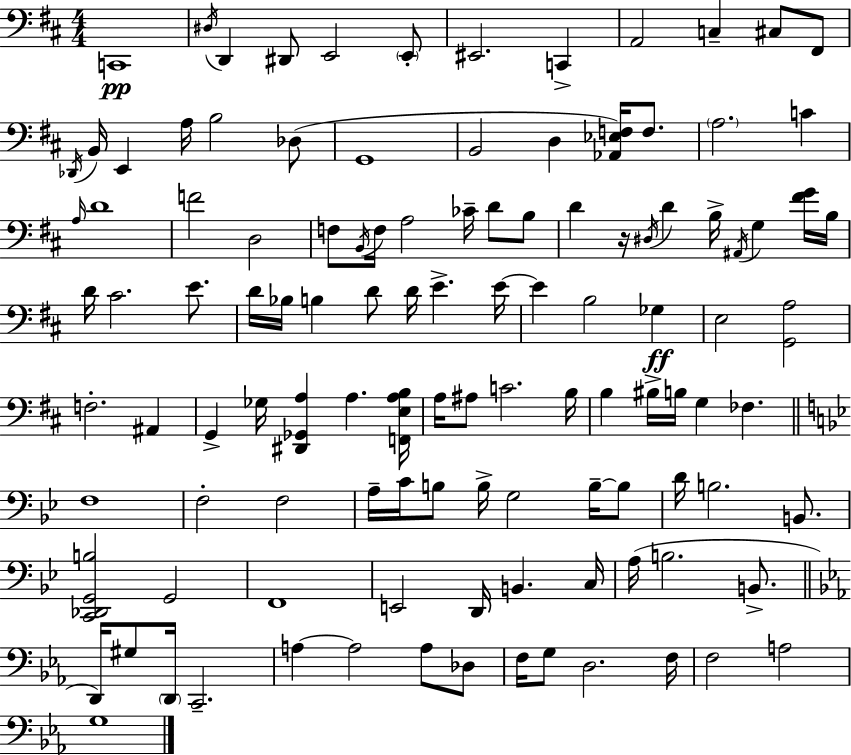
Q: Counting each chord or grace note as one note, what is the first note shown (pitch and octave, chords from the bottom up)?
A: C2